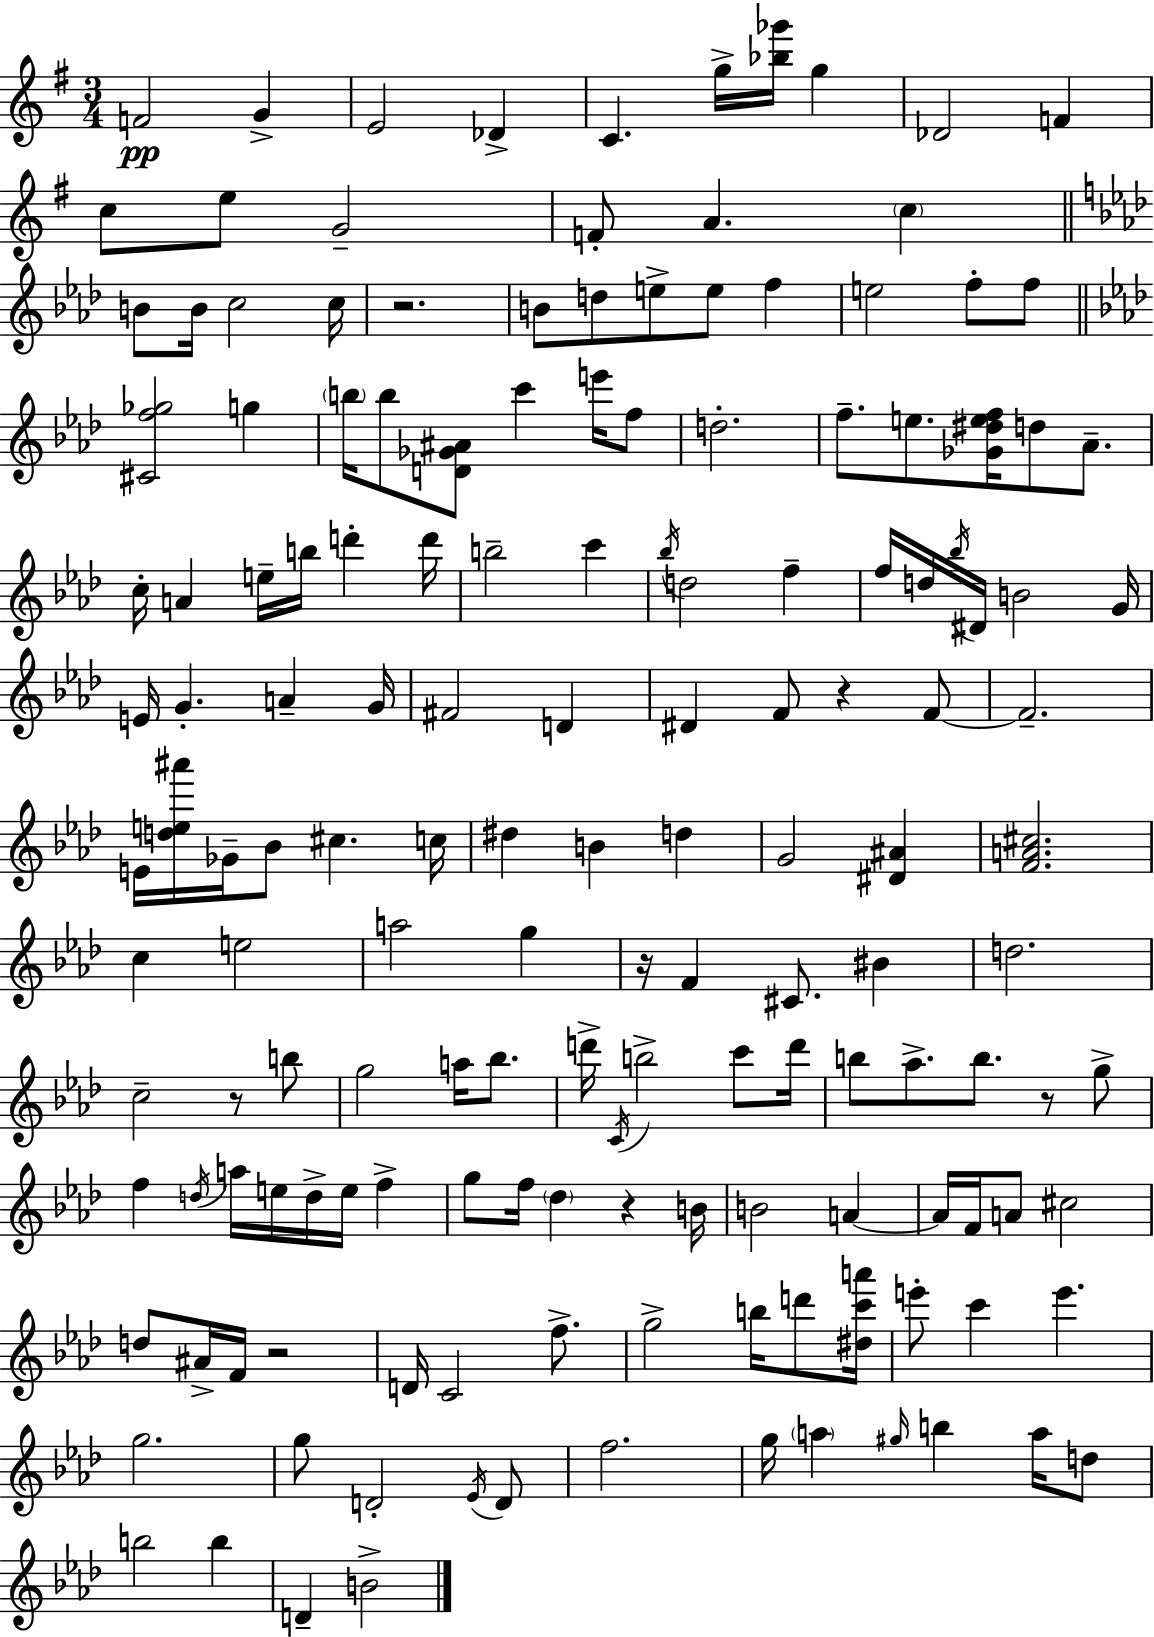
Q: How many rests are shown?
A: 7